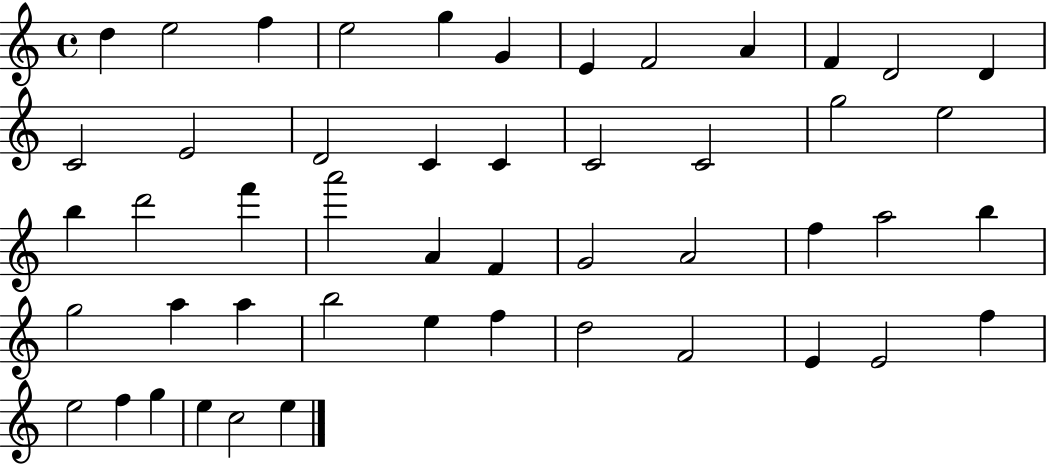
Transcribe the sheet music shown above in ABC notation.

X:1
T:
M:C
L:1/8
K:C
d2 e4 f2 | e4 g2 G2 | E2 F4 A2 | F2 D4 D2 |
C4 E4 | D4 C2 C2 | C4 C4 | g4 e4 |
b2 d'4 f'2 | a'4 A2 F2 | G4 A4 | f2 a4 b2 |
g4 a2 a2 | b4 e2 f2 | d4 F4 | E2 E4 f2 |
e4 f2 g2 | e2 c4 e2 |]